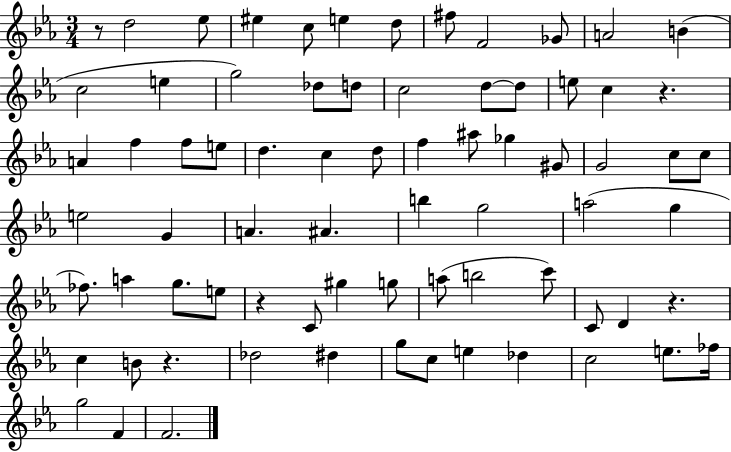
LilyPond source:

{
  \clef treble
  \numericTimeSignature
  \time 3/4
  \key ees \major
  r8 d''2 ees''8 | eis''4 c''8 e''4 d''8 | fis''8 f'2 ges'8 | a'2 b'4( | \break c''2 e''4 | g''2) des''8 d''8 | c''2 d''8~ d''8 | e''8 c''4 r4. | \break a'4 f''4 f''8 e''8 | d''4. c''4 d''8 | f''4 ais''8 ges''4 gis'8 | g'2 c''8 c''8 | \break e''2 g'4 | a'4. ais'4. | b''4 g''2 | a''2( g''4 | \break fes''8.) a''4 g''8. e''8 | r4 c'8 gis''4 g''8 | a''8( b''2 c'''8) | c'8 d'4 r4. | \break c''4 b'8 r4. | des''2 dis''4 | g''8 c''8 e''4 des''4 | c''2 e''8. fes''16 | \break g''2 f'4 | f'2. | \bar "|."
}